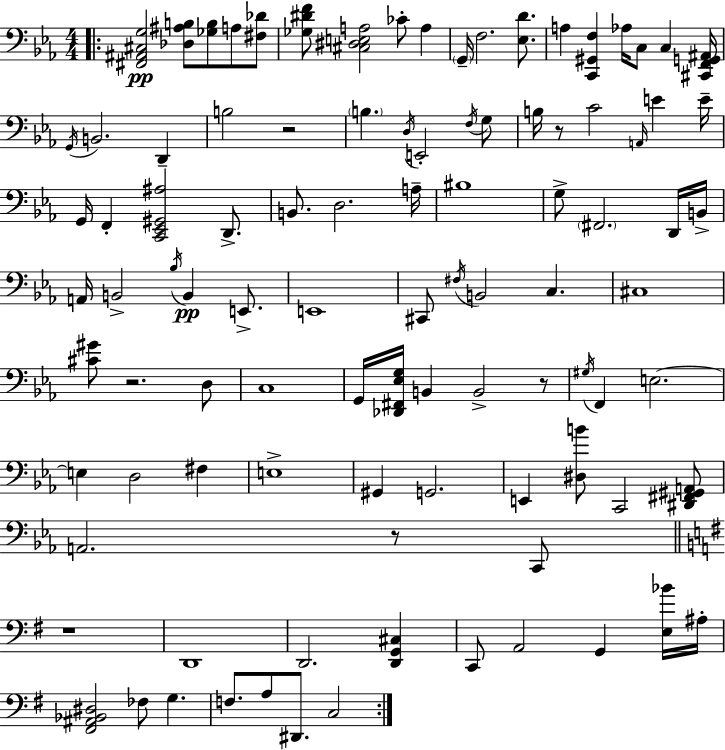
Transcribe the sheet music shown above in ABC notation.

X:1
T:
M:4/4
L:1/8
K:Cm clef=bass
|: !pp![^F,,^A,,^C,G,]4 [_D,^A,=B,] [_G,=B,] =A, [^F,_D] | [_G,^DF] [^C,^D,=E,=A,]4 ._C =A,2 | !tenuto!G,,/2 F,6 [E,D]3/2 | =A,2 [C,,^G,,F,]2 _A,/2 C, C,2 [^C,,F,,=G,,^A,,]/2 |
{/G,,/2} =B,,6 !tenuto!D,,2 | =B,4 z4 | =B,3 {/D,/2} .=E,,4 {/F,/2} G, | =B,/2 z C4 {=A,,/2} =E2 !tenuto!=E/2 |
G,,/2 .F,,2 [C,,E,,^G,,^A,]4 !accent!D,,3/2 | =B,,3/2 D,6 !tenuto!=A,/2 | ^B,8 | !accent!G, ^F,,6 D,,/2 !accent!=B,,/2 |
=A,,/2 !accent!=B,,4 {/_B,/2} !pp!=B,,2 !accent!=E,,3/2 | =E,,8 | ^C,, {/^F,/2} =B,,4 =C,3 | ^C,8 |
[^C^G] z6 D, | C,8 | G,,/2 [_D,,^F,,E,G,]/2 =B,,2 !accent!=B,,4 z | {/^G,/2} F,,2 =E,6- |
=E,2 D,4 ^F,2 | !accent!=E,8 | ^G,,2 =G,,6 | =E,,2 [^D,=B] C,,4 [^D,,^F,,^G,,=A,,] |
=A,,6 z C,, ||
K:G clef=bass
z8 | D,,8 | D,,6 [D,,G,,^C,]2 | C,, A,,4 G,,2 [E,_B]/2 .^A,/2 |
[F,,^A,,_B,,^D,]4 _F, G,3 | =F,3/2 A, ^D,,3/2 C,4 :|